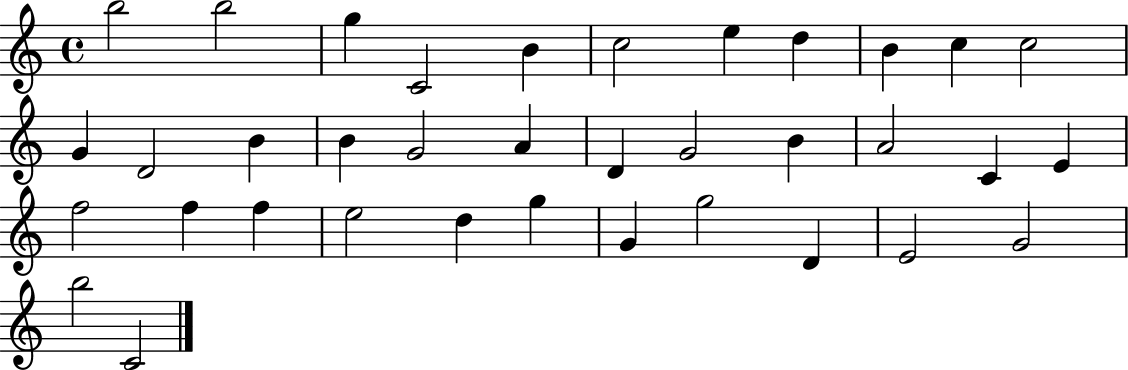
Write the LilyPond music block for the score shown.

{
  \clef treble
  \time 4/4
  \defaultTimeSignature
  \key c \major
  b''2 b''2 | g''4 c'2 b'4 | c''2 e''4 d''4 | b'4 c''4 c''2 | \break g'4 d'2 b'4 | b'4 g'2 a'4 | d'4 g'2 b'4 | a'2 c'4 e'4 | \break f''2 f''4 f''4 | e''2 d''4 g''4 | g'4 g''2 d'4 | e'2 g'2 | \break b''2 c'2 | \bar "|."
}